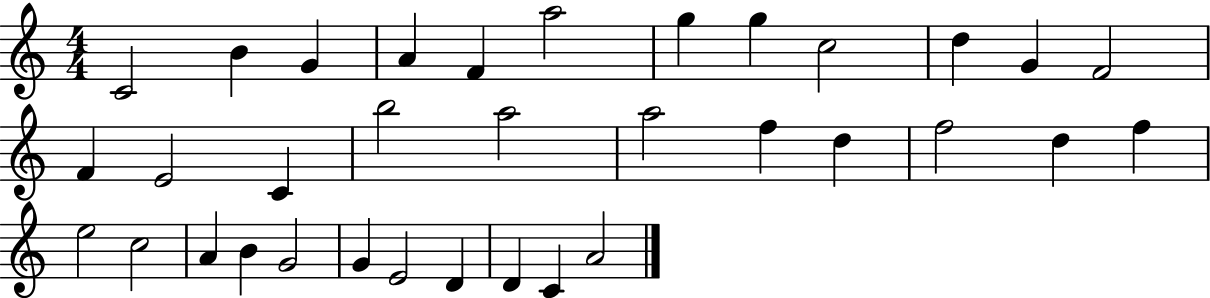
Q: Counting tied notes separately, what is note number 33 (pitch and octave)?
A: C4